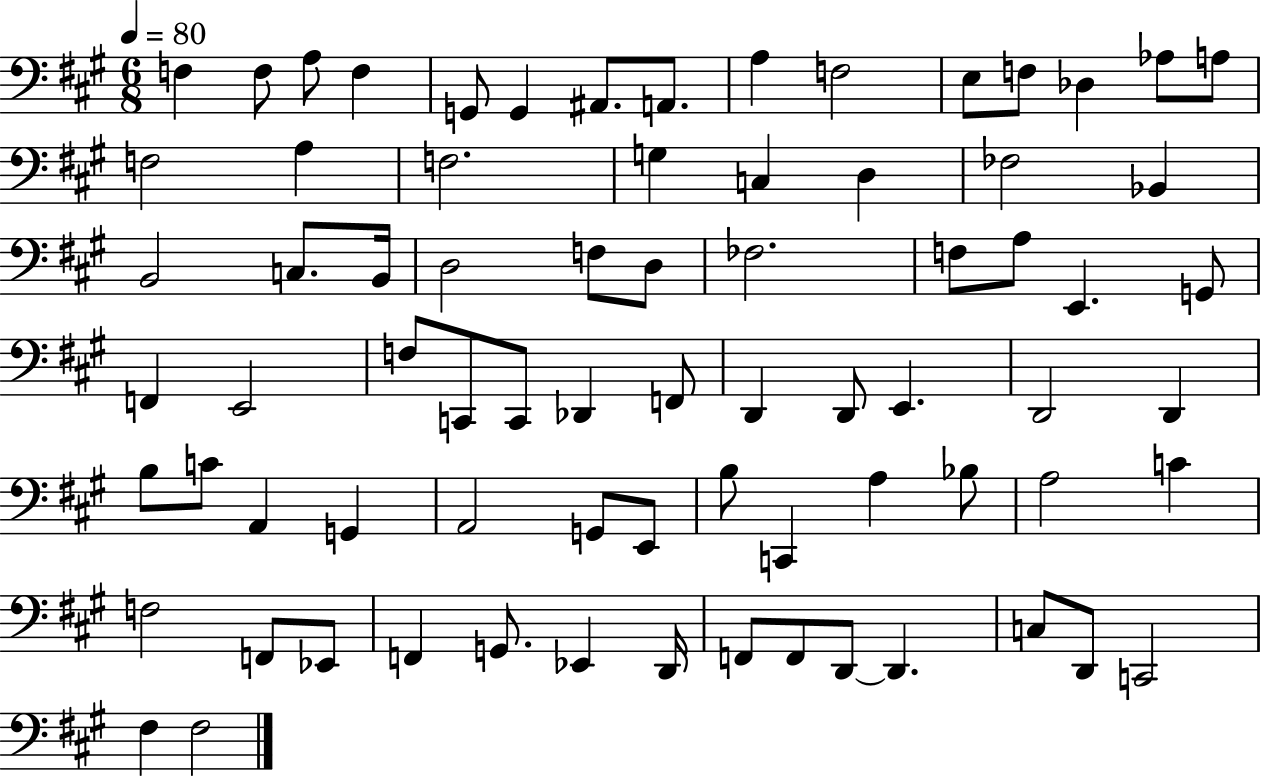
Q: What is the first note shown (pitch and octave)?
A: F3